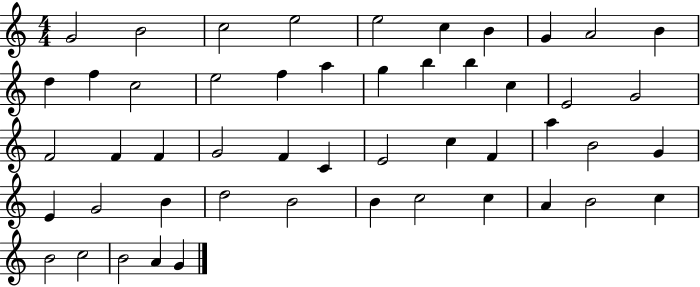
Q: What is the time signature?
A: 4/4